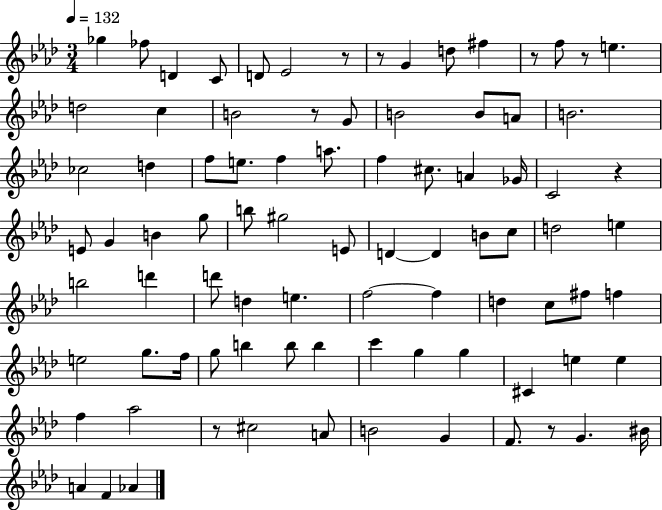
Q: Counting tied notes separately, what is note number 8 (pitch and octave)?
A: D5